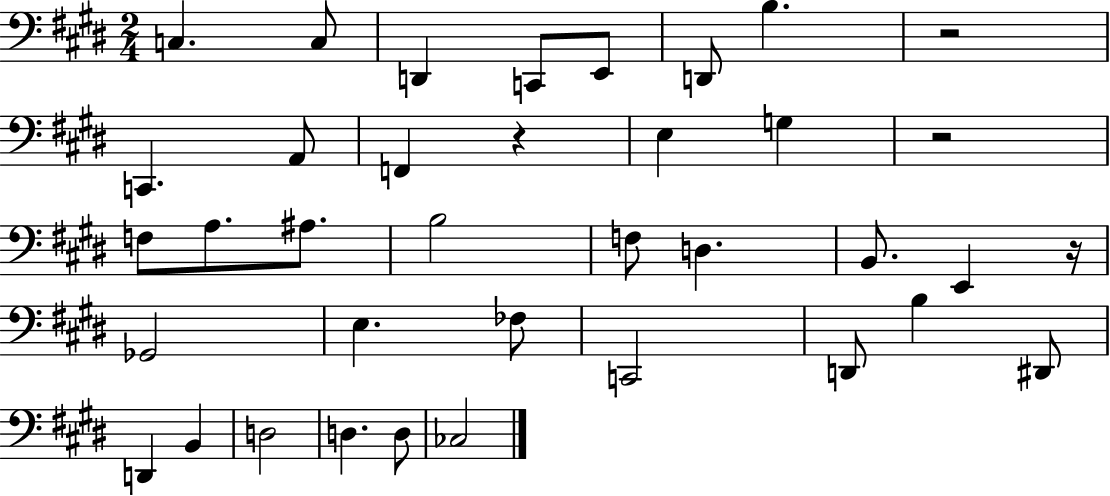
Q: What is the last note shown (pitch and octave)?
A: Cb3